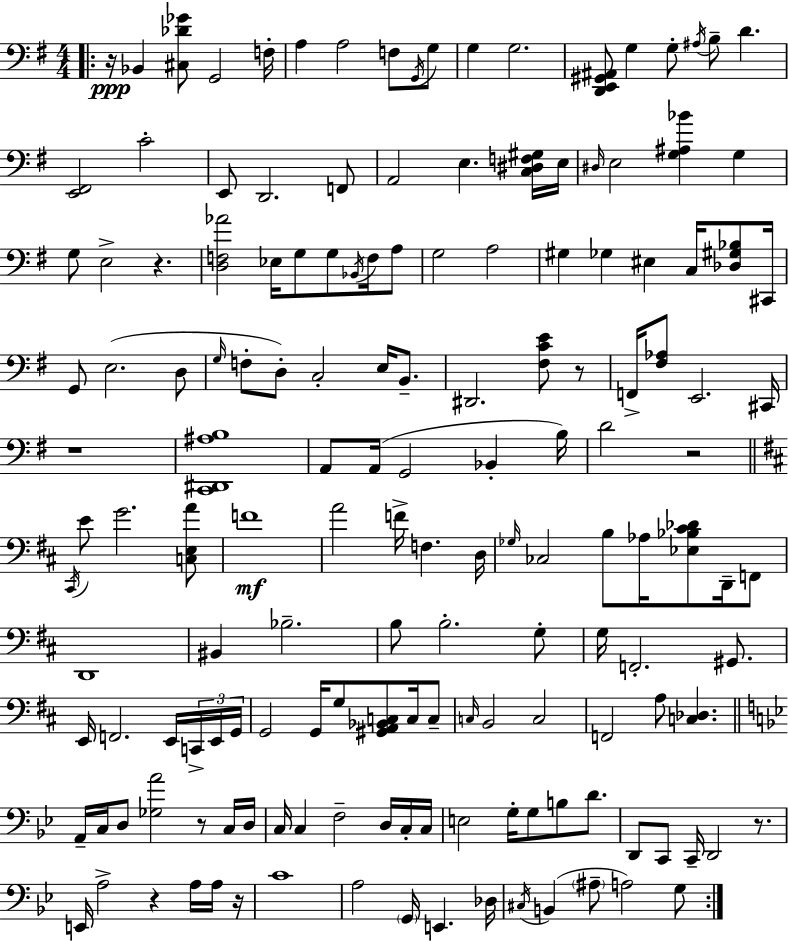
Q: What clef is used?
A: bass